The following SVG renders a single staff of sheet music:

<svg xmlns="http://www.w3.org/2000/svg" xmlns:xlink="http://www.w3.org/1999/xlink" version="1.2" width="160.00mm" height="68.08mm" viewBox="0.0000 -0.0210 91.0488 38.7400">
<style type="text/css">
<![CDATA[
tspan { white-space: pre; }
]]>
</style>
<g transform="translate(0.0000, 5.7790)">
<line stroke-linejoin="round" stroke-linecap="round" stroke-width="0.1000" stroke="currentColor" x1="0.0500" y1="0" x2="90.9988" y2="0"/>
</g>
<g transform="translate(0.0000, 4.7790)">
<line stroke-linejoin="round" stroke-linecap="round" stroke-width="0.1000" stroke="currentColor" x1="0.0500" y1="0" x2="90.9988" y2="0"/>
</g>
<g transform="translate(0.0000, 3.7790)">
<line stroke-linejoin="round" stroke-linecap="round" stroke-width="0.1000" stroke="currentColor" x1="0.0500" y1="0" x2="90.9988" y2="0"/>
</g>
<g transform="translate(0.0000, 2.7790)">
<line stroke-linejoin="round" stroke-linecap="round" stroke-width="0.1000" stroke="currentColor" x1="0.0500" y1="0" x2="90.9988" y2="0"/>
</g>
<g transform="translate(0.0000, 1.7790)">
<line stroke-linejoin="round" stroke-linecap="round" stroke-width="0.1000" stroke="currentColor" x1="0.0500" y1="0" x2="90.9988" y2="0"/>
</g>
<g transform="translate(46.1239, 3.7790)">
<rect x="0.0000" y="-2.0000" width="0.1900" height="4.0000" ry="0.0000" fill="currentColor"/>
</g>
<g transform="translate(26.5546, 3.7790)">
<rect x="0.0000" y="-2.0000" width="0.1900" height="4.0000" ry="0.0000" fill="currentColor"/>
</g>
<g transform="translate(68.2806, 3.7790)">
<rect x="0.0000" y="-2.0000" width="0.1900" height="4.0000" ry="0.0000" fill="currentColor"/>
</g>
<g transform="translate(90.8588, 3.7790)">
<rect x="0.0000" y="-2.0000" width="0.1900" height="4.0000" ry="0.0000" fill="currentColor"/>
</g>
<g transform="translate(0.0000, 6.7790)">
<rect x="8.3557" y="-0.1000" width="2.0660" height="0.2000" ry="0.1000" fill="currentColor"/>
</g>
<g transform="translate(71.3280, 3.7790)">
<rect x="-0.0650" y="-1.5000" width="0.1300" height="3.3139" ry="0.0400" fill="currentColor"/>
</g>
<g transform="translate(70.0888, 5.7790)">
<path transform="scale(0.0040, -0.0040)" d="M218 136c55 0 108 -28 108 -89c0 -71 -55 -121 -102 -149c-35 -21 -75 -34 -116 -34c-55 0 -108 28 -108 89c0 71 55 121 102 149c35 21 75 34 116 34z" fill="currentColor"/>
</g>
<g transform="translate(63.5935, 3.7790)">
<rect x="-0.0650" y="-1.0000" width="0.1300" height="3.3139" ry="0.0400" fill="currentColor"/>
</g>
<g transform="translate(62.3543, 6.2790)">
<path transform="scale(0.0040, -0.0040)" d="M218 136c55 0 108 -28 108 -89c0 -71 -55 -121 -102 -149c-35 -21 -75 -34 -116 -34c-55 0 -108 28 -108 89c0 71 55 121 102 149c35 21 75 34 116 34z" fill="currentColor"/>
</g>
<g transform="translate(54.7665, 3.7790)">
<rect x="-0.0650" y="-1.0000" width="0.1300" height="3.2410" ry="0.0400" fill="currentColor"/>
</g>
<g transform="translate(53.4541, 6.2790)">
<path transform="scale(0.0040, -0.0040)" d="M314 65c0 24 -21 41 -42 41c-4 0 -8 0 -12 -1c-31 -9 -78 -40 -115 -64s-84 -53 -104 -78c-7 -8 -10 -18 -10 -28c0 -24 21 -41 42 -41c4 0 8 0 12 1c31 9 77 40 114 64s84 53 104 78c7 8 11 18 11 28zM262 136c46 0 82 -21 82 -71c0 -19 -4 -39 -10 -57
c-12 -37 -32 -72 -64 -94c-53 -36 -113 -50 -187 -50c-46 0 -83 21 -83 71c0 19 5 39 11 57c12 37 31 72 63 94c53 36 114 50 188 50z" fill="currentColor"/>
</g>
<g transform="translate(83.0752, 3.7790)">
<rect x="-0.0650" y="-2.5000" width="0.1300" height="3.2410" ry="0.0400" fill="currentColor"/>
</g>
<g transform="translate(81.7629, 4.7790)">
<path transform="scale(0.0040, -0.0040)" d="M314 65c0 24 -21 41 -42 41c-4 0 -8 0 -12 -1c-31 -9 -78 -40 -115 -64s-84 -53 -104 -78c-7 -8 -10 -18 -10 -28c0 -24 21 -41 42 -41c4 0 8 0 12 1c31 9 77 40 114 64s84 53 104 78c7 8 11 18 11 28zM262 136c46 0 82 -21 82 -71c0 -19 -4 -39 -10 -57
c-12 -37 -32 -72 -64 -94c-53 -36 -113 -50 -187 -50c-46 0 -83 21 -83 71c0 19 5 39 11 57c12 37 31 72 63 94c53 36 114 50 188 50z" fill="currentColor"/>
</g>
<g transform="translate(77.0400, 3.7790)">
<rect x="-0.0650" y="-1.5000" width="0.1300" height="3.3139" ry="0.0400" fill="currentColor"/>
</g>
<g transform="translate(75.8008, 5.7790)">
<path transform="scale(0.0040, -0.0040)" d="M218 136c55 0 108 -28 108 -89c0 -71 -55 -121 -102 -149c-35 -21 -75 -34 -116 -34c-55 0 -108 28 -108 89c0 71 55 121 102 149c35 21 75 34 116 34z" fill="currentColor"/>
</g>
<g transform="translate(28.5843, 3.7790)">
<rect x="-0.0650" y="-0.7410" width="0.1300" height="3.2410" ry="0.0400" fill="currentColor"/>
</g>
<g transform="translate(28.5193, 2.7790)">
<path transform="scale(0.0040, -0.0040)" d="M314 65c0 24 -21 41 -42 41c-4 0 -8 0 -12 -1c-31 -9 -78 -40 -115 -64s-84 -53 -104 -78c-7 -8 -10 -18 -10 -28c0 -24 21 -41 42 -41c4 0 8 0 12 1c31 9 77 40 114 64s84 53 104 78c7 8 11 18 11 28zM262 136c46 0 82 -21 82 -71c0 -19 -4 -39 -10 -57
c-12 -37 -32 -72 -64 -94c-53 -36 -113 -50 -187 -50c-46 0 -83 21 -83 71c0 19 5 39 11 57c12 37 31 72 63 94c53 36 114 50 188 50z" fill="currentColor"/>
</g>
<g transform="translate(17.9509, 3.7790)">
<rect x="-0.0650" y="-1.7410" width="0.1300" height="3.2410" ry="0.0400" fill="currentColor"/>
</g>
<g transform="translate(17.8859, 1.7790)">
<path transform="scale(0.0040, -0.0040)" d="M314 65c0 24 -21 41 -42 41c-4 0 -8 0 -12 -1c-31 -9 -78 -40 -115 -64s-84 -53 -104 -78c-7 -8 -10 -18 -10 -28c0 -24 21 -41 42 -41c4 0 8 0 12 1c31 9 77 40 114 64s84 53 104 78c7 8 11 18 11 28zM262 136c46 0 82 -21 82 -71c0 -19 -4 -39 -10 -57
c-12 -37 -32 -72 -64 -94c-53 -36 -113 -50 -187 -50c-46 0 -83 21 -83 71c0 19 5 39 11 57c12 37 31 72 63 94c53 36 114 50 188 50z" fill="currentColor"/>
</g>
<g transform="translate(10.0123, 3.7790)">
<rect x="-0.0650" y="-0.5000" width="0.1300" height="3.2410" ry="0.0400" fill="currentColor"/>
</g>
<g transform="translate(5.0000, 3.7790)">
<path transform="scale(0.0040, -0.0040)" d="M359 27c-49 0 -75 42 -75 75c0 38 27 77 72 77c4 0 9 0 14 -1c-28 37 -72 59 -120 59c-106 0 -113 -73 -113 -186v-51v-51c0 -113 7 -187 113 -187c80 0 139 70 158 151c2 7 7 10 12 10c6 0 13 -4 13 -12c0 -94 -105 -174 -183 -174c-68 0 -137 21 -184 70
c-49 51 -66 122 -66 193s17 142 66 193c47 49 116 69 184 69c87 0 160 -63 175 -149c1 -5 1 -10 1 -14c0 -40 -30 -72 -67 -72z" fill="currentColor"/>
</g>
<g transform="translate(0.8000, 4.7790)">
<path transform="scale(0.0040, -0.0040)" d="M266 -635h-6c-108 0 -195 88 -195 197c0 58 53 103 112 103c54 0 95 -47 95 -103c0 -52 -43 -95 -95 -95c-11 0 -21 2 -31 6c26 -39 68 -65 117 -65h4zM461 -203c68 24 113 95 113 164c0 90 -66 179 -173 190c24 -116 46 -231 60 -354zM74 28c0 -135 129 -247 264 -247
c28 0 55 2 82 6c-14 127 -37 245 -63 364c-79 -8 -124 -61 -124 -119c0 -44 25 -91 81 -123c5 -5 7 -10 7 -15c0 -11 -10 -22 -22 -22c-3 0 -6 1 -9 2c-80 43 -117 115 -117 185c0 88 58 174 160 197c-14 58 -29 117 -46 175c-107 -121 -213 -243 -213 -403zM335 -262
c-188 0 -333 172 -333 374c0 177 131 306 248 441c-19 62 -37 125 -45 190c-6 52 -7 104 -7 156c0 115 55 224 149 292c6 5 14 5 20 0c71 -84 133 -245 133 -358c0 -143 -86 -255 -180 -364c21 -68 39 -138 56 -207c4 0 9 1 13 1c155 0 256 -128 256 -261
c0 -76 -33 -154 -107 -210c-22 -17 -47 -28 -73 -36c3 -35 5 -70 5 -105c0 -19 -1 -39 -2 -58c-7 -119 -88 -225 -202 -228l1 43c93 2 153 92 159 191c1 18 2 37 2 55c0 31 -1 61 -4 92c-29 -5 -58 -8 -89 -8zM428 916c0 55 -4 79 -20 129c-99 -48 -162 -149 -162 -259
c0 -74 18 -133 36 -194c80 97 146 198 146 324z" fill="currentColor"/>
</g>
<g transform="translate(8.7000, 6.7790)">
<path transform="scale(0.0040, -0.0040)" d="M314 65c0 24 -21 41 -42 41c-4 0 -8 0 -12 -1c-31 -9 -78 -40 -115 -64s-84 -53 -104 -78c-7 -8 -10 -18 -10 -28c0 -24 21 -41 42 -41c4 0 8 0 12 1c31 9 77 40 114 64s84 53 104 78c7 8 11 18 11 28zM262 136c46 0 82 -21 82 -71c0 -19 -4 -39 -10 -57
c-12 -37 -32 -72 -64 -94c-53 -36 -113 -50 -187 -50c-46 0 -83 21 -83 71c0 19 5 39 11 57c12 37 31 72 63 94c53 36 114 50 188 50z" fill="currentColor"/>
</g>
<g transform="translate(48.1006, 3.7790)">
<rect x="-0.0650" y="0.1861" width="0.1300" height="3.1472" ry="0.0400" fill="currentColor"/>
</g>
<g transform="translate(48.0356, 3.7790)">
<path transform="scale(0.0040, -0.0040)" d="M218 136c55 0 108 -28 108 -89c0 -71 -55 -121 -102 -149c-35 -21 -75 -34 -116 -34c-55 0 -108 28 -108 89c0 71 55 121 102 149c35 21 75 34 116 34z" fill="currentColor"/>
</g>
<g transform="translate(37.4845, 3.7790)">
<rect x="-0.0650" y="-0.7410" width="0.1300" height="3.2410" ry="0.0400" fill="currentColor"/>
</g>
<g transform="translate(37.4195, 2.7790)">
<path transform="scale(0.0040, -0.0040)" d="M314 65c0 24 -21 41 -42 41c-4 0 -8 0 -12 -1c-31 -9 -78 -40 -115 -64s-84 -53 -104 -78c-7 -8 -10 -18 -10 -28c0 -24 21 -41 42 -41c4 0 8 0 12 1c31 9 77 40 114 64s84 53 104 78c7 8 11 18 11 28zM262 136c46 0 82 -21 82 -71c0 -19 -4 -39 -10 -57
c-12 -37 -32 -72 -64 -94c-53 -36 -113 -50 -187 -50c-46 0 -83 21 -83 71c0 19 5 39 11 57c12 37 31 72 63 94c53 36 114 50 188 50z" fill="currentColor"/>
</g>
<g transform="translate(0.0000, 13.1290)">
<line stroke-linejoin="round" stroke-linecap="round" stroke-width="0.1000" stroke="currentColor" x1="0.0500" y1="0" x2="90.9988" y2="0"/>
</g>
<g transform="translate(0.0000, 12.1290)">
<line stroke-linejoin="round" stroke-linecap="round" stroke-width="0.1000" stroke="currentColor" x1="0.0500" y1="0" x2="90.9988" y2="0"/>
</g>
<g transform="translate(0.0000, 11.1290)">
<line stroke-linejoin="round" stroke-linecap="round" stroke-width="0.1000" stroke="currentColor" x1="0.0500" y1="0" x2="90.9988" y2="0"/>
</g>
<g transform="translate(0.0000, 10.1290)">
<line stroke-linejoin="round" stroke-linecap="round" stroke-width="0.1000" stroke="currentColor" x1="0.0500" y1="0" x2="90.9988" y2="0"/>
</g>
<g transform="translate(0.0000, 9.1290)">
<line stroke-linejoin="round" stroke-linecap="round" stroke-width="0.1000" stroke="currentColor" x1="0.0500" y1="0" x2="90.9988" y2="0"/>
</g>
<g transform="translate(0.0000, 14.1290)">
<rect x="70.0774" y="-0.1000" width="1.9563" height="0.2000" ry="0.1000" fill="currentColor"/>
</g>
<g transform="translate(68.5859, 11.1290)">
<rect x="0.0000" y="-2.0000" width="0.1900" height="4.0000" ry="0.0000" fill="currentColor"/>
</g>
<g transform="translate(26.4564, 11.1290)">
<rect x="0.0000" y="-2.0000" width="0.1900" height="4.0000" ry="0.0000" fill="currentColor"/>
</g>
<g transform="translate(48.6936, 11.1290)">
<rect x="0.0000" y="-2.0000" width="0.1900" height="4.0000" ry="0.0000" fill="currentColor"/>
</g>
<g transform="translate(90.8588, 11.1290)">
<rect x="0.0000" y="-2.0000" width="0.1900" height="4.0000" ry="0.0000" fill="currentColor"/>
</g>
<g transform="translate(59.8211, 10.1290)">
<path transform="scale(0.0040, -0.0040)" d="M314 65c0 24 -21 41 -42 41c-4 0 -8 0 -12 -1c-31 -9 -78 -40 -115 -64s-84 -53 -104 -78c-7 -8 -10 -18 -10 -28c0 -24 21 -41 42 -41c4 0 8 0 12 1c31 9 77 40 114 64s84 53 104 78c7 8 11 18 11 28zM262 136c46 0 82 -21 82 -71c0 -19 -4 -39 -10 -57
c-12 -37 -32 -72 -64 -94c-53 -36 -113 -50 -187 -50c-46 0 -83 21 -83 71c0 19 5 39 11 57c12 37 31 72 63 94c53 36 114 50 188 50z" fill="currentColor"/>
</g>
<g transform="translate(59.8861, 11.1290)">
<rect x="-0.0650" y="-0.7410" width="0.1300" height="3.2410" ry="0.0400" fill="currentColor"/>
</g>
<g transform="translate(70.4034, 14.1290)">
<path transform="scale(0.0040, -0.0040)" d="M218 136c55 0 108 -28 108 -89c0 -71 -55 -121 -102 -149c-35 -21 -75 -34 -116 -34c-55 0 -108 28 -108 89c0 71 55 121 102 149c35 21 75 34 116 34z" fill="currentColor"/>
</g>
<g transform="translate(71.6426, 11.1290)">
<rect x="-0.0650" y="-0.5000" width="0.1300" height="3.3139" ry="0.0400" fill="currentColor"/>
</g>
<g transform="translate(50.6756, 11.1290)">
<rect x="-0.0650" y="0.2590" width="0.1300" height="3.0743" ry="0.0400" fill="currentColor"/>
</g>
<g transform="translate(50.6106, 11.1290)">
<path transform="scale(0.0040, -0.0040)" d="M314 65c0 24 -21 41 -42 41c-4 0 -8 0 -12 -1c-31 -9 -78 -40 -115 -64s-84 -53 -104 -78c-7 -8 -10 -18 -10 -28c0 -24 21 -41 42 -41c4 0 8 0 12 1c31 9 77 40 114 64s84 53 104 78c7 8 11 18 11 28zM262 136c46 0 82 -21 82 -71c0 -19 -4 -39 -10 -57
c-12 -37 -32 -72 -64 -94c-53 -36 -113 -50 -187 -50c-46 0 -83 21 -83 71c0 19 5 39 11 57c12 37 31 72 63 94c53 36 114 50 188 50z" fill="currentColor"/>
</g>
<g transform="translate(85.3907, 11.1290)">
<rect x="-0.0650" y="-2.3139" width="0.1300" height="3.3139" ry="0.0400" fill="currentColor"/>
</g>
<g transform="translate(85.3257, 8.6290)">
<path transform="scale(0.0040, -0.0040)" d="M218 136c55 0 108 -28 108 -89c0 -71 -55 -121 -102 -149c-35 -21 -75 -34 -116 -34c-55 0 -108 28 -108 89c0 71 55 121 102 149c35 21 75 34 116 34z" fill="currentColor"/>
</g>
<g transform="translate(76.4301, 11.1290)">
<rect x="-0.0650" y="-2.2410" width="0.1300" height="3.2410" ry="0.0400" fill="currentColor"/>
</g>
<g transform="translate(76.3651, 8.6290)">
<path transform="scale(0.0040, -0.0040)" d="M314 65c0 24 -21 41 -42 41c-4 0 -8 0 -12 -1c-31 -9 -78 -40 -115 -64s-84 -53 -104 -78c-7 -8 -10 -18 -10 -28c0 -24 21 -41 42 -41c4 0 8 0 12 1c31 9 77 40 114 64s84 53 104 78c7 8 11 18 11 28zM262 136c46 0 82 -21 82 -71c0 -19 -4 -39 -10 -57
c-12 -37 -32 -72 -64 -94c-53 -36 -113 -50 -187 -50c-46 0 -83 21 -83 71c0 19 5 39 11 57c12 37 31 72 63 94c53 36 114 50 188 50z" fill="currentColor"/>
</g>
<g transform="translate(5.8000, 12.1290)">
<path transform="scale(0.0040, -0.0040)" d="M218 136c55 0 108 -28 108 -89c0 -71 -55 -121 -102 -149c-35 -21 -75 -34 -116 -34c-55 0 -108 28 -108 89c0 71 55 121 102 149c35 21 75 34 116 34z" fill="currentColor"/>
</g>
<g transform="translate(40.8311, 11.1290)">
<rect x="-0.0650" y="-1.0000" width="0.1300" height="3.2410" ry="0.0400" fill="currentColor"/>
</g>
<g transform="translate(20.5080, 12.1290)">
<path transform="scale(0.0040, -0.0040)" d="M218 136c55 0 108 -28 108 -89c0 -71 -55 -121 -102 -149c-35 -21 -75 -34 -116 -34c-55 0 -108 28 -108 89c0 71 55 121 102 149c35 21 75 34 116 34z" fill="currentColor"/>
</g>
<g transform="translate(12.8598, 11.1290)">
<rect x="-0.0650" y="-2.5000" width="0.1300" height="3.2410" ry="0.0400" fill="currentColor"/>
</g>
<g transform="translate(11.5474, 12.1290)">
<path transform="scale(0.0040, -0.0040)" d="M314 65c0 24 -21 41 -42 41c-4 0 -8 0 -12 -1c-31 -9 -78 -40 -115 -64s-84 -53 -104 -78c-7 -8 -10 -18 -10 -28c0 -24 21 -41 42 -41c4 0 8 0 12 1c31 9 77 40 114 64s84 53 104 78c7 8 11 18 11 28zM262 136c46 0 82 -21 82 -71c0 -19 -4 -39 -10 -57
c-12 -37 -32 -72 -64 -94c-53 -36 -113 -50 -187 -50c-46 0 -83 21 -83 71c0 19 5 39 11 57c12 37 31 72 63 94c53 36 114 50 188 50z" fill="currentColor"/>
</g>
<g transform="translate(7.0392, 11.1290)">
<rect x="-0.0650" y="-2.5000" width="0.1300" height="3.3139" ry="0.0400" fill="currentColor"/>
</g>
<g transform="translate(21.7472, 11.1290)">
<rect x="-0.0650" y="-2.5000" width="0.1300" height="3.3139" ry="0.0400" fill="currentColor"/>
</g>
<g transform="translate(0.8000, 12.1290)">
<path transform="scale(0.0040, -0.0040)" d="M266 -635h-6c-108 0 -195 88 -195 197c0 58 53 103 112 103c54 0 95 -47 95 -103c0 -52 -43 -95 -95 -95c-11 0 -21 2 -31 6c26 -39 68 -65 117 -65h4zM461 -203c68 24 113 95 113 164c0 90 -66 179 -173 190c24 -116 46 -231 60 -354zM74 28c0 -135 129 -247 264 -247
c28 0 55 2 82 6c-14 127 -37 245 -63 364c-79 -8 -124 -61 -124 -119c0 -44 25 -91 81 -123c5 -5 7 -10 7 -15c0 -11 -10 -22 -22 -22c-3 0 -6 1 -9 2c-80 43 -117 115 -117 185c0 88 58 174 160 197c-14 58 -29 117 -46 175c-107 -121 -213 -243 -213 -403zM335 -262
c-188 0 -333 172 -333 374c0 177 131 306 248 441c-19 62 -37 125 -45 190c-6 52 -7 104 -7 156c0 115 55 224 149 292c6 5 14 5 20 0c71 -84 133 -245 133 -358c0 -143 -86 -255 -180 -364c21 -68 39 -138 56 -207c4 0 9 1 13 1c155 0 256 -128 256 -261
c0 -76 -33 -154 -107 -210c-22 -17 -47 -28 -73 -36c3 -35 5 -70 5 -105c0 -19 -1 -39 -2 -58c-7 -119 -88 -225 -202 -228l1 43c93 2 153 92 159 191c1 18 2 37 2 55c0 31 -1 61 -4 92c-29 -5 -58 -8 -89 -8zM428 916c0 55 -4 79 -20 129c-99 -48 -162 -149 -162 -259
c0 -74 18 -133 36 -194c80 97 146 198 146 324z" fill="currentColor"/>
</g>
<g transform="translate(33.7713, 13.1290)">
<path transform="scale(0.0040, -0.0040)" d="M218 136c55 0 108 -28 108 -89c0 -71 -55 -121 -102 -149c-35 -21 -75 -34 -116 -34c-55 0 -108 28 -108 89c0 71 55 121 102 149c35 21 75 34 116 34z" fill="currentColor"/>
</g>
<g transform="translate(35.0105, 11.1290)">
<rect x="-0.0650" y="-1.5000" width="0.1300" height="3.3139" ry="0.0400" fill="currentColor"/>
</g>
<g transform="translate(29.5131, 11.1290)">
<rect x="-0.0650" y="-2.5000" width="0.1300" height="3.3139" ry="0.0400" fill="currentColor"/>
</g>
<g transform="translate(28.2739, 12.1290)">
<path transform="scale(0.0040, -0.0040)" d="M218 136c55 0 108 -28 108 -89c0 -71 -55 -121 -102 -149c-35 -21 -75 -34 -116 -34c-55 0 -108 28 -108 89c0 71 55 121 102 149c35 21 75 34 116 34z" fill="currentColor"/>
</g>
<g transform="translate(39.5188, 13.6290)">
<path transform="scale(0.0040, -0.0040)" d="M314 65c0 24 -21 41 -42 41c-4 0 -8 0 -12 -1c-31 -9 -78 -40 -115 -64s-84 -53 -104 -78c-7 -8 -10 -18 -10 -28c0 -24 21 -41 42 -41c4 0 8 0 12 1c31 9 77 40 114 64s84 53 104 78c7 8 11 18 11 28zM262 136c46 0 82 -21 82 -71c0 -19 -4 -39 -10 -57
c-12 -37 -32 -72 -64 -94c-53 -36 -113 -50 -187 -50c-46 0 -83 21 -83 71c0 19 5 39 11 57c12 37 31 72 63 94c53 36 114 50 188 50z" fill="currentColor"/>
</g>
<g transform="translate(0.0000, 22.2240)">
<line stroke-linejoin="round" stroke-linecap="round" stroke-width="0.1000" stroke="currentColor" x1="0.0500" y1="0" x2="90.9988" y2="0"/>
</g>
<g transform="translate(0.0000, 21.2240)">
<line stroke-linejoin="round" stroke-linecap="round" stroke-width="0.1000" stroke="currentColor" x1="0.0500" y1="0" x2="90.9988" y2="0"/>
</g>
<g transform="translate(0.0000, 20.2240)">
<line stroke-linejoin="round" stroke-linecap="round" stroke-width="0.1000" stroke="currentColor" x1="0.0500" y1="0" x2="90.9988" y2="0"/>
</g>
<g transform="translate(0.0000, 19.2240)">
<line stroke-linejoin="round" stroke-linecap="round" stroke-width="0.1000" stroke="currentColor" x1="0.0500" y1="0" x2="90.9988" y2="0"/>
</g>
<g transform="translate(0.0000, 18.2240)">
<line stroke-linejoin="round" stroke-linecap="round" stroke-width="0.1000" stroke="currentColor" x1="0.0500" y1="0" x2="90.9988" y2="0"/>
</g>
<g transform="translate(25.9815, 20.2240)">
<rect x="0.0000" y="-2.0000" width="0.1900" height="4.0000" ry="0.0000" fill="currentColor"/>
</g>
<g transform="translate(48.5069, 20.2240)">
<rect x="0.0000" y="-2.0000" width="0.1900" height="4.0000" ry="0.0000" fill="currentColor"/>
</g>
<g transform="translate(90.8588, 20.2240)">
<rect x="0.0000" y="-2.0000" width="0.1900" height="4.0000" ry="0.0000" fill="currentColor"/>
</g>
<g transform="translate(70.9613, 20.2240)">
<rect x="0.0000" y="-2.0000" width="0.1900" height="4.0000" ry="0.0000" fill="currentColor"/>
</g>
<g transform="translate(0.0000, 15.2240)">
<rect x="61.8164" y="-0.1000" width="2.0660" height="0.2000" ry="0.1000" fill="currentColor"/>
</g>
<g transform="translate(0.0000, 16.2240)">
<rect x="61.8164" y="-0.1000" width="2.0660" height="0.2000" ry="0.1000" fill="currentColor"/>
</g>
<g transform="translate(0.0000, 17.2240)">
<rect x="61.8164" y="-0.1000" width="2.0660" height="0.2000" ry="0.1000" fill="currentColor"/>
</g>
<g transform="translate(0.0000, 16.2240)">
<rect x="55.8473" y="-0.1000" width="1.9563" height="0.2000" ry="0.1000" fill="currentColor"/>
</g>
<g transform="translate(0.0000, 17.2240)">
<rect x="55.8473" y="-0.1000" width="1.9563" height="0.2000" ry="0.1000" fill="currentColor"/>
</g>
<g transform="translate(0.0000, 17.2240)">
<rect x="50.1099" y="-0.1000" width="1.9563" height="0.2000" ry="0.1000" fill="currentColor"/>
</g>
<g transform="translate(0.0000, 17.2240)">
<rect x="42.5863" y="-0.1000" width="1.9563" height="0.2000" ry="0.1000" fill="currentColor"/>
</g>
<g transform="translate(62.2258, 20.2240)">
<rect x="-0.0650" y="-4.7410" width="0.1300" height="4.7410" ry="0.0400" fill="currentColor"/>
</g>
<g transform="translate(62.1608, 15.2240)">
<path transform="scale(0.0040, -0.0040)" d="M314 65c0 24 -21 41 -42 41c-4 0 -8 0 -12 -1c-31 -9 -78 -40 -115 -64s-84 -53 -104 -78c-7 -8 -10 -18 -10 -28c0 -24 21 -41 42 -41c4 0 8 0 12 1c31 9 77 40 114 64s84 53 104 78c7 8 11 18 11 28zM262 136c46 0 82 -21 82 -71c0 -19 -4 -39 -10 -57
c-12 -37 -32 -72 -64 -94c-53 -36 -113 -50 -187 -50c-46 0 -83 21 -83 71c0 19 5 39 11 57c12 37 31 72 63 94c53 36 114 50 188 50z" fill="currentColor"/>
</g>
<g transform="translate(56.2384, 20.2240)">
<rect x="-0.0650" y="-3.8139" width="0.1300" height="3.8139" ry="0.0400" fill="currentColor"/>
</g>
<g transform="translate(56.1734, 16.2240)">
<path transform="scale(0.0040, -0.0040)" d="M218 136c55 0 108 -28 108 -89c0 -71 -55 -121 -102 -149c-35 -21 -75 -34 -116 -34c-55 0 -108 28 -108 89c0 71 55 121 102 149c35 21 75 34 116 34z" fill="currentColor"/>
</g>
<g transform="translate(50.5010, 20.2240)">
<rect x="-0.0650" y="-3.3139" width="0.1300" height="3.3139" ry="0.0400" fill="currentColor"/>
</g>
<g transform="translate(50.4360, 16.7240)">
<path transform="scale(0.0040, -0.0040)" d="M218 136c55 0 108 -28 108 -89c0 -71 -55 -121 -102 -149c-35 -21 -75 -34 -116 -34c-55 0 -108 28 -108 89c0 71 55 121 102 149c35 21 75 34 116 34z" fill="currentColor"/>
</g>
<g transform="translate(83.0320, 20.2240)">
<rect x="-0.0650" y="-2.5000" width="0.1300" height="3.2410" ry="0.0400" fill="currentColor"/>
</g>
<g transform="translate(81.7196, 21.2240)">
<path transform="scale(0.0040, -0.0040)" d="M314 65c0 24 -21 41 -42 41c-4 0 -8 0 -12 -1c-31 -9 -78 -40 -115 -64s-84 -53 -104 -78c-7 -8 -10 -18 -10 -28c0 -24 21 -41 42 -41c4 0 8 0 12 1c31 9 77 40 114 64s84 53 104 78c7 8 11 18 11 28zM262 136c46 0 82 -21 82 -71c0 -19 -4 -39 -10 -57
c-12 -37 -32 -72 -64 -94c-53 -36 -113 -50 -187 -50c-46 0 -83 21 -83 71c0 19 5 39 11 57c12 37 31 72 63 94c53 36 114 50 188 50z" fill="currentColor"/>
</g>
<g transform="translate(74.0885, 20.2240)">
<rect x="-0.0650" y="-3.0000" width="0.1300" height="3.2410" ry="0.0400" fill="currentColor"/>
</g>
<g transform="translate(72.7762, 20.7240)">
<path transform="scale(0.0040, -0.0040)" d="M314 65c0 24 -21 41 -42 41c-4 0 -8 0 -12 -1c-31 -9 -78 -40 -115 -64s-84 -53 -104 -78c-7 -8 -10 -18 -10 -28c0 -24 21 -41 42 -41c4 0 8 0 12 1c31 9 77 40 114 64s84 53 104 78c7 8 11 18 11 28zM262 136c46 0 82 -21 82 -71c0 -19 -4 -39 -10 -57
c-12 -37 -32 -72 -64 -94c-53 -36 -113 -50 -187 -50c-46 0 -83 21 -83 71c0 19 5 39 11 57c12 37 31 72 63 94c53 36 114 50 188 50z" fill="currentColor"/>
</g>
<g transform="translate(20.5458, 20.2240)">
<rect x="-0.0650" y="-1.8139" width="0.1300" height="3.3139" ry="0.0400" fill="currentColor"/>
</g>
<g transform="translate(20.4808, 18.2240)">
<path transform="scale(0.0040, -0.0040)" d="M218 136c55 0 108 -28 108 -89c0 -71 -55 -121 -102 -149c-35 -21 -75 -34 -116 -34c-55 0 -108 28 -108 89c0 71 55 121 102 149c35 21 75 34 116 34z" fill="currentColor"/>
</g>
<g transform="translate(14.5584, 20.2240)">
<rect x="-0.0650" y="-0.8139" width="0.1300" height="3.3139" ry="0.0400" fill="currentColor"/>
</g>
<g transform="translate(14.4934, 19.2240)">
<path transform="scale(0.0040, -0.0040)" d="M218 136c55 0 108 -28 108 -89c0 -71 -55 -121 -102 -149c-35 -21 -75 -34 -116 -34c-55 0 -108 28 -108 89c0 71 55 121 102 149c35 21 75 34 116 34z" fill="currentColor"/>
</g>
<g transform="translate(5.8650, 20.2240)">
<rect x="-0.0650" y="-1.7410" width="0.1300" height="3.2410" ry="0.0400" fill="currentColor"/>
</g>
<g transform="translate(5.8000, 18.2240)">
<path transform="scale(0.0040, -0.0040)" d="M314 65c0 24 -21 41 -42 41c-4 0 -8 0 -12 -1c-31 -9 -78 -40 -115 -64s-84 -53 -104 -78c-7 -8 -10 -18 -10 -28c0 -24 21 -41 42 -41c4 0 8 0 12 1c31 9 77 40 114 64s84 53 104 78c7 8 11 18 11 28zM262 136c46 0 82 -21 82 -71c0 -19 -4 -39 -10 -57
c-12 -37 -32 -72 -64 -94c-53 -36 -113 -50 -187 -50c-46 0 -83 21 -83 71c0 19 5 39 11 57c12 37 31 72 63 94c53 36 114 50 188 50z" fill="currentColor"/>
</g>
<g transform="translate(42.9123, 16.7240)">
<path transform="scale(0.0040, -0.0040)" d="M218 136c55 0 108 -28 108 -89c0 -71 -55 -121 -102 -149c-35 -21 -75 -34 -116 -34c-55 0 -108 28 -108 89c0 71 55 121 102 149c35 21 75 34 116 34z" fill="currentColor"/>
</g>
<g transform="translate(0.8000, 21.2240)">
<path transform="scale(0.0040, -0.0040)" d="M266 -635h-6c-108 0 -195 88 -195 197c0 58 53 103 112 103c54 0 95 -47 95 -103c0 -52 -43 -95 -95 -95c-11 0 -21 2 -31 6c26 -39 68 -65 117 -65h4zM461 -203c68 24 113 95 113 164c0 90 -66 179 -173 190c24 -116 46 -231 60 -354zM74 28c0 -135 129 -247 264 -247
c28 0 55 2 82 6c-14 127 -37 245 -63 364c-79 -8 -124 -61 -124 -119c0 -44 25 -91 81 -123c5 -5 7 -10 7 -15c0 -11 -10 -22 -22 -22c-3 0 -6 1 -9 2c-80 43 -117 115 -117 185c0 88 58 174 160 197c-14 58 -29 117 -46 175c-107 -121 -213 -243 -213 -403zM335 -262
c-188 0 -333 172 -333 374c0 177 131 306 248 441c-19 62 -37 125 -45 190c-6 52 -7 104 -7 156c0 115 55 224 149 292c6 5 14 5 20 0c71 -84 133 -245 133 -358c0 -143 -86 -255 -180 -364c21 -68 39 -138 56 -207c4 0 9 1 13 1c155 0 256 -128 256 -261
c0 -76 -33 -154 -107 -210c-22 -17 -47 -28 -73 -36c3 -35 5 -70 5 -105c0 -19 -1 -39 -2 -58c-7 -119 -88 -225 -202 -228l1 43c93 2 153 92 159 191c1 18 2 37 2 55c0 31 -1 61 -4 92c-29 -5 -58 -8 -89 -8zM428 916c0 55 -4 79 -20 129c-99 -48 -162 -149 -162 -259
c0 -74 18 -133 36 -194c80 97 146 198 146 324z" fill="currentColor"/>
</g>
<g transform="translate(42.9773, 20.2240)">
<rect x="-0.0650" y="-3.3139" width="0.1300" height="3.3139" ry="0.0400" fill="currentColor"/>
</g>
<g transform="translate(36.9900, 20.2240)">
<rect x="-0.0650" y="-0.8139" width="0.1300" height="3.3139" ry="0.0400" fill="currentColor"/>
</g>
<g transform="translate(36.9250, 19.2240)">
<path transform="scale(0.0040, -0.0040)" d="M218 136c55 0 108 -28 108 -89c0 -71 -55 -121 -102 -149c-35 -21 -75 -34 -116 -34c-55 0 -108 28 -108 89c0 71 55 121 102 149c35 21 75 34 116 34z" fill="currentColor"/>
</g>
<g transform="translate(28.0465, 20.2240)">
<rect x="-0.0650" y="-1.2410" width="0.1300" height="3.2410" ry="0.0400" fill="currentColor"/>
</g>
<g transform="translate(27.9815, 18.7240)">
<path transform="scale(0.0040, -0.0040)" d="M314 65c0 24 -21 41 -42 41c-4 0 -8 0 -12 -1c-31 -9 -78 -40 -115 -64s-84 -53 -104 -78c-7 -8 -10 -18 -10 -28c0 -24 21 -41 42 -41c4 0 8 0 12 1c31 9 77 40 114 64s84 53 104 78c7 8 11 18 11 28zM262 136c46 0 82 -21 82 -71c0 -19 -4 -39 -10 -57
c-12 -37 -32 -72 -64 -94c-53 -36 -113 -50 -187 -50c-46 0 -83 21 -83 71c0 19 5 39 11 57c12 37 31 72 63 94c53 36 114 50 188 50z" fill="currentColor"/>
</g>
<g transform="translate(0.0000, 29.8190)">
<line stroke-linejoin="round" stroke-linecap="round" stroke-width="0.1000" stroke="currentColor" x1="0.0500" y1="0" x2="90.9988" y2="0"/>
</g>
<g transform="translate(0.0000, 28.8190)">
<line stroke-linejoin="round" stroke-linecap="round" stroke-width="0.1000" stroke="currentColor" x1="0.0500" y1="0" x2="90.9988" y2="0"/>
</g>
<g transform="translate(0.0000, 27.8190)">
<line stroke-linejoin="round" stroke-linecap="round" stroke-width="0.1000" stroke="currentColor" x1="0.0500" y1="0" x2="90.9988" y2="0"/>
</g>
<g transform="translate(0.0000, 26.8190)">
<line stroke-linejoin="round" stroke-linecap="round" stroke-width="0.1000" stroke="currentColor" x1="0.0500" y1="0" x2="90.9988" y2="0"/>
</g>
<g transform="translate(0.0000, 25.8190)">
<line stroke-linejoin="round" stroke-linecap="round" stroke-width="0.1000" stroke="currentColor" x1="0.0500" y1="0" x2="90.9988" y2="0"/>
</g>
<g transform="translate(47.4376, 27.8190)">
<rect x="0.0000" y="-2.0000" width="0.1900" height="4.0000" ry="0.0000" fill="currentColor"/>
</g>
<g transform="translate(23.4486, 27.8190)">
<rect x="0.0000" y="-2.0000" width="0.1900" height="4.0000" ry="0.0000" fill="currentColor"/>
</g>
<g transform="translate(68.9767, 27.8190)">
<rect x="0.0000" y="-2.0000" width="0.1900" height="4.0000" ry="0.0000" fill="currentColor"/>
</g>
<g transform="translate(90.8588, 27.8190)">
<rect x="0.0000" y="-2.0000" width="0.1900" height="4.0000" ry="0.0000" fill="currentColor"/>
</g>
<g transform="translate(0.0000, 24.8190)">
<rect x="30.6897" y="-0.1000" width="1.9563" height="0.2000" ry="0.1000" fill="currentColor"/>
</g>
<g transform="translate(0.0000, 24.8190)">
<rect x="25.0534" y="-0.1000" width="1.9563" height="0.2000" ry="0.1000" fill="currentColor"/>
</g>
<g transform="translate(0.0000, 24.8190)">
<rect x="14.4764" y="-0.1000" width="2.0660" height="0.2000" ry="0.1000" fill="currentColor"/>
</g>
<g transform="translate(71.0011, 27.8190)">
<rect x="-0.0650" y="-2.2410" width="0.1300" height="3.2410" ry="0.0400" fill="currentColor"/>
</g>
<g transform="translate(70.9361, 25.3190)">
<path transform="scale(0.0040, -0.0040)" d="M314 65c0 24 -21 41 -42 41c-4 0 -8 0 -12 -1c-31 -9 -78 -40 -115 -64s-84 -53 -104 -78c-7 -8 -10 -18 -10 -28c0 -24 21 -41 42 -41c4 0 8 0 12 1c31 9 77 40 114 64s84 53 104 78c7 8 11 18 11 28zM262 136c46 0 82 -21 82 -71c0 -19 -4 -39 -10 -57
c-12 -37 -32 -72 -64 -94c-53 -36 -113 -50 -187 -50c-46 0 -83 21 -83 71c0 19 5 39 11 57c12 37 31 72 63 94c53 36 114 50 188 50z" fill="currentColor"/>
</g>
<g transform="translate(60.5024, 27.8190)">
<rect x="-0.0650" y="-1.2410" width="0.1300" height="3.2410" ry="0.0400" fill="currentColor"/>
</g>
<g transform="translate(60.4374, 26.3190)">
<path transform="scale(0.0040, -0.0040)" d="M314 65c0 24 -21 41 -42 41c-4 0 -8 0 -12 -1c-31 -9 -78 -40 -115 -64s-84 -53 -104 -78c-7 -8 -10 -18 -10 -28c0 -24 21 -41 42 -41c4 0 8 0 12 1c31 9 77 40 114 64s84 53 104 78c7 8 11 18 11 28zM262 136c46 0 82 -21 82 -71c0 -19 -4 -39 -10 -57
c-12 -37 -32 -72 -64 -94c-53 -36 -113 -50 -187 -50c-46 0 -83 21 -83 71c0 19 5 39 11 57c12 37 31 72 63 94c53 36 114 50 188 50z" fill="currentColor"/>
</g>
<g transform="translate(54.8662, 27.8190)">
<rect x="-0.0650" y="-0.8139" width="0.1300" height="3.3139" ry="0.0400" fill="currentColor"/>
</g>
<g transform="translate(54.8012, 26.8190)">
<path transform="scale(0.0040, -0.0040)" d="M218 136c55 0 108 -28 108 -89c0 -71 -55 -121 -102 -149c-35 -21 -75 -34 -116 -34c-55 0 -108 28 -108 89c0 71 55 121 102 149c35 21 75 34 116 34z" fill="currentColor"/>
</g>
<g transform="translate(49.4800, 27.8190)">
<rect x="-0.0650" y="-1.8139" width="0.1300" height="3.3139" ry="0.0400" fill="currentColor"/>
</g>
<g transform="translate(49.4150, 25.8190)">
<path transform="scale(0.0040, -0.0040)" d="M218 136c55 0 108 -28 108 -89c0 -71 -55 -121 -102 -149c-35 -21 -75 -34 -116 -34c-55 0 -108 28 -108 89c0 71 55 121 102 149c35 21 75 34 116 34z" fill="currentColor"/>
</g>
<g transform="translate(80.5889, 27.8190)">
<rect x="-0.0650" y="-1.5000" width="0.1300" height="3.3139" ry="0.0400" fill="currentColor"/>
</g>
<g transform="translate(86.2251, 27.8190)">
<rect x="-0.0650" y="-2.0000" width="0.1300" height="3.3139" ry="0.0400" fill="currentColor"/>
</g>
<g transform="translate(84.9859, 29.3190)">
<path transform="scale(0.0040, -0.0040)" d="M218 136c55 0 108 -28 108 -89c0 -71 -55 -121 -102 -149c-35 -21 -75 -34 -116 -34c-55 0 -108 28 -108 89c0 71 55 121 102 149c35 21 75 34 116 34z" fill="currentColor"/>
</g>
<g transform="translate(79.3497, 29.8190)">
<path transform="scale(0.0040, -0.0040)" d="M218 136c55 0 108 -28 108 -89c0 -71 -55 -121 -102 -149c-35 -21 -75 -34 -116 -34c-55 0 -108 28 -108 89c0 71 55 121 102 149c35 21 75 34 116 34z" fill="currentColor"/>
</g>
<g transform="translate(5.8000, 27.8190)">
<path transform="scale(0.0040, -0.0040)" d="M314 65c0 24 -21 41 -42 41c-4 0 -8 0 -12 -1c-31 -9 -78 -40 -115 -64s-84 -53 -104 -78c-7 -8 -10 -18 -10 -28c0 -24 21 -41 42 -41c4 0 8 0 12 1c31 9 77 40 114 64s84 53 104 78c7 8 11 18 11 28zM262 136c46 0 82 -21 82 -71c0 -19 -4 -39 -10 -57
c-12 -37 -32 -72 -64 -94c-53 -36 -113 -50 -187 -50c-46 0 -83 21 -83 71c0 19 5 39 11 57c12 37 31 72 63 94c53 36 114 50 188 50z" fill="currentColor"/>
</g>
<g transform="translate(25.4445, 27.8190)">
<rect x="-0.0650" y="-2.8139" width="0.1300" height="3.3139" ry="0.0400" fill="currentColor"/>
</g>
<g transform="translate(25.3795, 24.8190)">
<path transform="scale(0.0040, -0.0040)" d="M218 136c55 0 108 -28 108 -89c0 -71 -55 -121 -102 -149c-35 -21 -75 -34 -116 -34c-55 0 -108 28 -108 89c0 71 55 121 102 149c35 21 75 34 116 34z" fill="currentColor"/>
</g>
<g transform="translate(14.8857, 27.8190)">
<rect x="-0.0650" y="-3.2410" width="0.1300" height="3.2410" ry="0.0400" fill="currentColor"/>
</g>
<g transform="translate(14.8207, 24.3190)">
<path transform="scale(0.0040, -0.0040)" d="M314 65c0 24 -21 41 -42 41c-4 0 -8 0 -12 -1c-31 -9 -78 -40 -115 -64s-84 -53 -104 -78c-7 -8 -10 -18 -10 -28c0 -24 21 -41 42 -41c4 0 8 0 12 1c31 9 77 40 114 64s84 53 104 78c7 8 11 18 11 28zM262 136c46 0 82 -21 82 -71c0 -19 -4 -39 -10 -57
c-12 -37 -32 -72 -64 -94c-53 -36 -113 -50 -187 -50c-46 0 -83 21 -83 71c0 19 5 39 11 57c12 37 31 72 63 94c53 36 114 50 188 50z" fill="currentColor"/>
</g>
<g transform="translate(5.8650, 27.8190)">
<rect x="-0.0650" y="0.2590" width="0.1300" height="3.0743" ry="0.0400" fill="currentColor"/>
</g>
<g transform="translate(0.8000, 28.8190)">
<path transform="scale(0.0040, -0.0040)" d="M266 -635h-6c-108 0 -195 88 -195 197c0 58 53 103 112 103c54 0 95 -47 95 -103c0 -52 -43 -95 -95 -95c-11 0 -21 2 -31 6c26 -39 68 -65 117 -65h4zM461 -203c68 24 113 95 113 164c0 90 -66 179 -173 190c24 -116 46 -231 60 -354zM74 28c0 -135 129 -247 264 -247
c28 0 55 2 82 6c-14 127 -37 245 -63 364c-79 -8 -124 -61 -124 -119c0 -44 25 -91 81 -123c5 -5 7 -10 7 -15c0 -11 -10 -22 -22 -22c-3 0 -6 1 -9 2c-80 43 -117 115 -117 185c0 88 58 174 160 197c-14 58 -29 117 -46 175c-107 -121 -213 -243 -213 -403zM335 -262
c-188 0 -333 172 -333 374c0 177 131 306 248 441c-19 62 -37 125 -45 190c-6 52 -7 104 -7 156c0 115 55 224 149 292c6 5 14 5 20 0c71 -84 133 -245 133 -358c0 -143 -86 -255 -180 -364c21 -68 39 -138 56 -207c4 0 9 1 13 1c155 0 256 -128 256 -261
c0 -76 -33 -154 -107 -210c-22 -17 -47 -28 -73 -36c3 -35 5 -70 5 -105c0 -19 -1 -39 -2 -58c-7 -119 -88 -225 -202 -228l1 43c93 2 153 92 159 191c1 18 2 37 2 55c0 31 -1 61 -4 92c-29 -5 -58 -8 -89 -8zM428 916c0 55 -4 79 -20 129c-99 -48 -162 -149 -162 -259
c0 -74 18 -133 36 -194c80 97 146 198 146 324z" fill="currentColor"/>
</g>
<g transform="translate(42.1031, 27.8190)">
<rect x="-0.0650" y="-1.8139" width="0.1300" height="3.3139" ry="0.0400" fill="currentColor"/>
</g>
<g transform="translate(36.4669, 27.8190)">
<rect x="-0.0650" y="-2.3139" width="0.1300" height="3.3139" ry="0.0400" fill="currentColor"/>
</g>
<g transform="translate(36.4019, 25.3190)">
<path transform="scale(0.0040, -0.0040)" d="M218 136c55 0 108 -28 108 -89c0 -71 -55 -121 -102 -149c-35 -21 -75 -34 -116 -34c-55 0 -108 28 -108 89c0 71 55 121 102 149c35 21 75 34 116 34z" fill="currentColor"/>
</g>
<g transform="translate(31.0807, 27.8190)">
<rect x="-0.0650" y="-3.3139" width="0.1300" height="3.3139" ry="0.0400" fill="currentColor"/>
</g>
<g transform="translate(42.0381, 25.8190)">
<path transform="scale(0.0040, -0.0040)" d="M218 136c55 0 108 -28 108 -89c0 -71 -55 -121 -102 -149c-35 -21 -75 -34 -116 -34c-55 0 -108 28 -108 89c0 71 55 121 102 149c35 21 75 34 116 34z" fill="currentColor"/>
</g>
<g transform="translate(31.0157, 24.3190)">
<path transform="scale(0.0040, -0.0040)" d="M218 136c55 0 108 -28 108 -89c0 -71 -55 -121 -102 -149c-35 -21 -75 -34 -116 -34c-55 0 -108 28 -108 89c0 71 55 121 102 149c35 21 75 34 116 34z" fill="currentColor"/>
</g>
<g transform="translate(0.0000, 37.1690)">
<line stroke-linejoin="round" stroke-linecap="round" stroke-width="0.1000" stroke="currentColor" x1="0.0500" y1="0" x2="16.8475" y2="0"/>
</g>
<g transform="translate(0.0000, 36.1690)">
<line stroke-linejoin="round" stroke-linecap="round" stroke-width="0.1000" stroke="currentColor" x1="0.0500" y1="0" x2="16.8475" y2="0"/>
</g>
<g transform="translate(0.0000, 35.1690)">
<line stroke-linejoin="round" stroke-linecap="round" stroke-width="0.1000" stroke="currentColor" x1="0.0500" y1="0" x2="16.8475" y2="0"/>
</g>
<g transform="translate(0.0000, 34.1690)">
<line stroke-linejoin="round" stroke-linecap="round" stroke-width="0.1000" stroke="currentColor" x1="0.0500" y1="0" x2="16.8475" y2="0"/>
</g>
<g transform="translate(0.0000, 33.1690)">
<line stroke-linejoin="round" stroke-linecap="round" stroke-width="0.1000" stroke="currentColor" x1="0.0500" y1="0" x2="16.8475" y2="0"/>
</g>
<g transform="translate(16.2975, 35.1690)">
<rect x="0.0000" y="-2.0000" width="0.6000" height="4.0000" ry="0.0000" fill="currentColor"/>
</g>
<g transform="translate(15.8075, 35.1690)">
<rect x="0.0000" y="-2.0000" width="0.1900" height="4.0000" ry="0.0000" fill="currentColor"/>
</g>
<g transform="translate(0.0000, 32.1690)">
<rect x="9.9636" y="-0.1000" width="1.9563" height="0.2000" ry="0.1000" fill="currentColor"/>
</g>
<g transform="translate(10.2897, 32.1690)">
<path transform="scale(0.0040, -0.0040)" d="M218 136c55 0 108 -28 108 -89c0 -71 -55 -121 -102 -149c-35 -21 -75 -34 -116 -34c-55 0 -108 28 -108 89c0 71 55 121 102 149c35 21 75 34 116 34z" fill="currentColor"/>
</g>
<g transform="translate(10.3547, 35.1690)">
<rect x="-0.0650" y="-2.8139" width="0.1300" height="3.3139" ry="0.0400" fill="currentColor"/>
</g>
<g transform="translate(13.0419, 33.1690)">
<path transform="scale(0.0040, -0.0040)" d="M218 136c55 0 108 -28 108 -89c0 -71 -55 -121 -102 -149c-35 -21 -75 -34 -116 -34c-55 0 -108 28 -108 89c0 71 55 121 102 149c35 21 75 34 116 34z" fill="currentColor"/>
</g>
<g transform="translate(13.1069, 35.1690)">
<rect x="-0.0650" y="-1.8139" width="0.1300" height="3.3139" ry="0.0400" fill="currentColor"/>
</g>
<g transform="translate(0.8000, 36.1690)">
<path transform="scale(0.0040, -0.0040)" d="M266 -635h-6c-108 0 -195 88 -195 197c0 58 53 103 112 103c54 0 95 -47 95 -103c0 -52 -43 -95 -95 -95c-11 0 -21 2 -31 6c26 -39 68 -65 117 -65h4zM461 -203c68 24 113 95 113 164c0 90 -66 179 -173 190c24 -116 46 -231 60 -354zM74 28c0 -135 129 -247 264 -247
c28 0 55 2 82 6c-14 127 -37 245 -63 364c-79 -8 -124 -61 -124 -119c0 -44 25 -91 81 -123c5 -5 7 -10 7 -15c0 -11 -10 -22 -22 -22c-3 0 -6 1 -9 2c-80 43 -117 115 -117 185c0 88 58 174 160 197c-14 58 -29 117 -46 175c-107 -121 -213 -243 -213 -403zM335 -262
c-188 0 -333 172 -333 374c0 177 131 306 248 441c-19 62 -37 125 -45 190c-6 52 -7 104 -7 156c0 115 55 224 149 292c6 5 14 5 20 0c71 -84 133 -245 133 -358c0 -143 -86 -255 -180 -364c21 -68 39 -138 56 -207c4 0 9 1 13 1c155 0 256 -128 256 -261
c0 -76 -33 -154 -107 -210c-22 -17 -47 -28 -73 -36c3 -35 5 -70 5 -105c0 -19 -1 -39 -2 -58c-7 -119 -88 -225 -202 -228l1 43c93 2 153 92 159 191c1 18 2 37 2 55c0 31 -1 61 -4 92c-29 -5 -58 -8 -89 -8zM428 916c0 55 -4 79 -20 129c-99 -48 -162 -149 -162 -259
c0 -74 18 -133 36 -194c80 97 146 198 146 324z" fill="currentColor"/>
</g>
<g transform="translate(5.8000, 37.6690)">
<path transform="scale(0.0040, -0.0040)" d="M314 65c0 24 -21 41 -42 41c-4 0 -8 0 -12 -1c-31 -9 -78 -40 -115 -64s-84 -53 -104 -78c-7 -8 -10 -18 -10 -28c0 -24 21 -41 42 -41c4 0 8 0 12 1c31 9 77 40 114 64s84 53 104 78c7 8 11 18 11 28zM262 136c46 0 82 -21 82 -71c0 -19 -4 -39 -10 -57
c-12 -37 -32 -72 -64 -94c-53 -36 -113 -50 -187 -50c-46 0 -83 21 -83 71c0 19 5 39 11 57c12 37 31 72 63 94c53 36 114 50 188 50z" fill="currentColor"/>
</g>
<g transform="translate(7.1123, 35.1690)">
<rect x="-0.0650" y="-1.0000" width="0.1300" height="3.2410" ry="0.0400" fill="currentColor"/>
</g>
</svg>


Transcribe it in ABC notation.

X:1
T:
M:C
L:1/8
K:C
C4 f4 | d4 d4 | B2 D4 D2 | E2 E2 G4 |
G2 G4 G2 | G2 E2 D4 | B4 d4 | C2 g4 g2 |
f4 d2 f2 | e4 d2 b2 | b2 c'2 e'4 | A4 G4 |
B4 b4 | a2 b2 g2 f2 | f2 d2 e4 | g4 E2 F2 |
D4 a2 f2 |]